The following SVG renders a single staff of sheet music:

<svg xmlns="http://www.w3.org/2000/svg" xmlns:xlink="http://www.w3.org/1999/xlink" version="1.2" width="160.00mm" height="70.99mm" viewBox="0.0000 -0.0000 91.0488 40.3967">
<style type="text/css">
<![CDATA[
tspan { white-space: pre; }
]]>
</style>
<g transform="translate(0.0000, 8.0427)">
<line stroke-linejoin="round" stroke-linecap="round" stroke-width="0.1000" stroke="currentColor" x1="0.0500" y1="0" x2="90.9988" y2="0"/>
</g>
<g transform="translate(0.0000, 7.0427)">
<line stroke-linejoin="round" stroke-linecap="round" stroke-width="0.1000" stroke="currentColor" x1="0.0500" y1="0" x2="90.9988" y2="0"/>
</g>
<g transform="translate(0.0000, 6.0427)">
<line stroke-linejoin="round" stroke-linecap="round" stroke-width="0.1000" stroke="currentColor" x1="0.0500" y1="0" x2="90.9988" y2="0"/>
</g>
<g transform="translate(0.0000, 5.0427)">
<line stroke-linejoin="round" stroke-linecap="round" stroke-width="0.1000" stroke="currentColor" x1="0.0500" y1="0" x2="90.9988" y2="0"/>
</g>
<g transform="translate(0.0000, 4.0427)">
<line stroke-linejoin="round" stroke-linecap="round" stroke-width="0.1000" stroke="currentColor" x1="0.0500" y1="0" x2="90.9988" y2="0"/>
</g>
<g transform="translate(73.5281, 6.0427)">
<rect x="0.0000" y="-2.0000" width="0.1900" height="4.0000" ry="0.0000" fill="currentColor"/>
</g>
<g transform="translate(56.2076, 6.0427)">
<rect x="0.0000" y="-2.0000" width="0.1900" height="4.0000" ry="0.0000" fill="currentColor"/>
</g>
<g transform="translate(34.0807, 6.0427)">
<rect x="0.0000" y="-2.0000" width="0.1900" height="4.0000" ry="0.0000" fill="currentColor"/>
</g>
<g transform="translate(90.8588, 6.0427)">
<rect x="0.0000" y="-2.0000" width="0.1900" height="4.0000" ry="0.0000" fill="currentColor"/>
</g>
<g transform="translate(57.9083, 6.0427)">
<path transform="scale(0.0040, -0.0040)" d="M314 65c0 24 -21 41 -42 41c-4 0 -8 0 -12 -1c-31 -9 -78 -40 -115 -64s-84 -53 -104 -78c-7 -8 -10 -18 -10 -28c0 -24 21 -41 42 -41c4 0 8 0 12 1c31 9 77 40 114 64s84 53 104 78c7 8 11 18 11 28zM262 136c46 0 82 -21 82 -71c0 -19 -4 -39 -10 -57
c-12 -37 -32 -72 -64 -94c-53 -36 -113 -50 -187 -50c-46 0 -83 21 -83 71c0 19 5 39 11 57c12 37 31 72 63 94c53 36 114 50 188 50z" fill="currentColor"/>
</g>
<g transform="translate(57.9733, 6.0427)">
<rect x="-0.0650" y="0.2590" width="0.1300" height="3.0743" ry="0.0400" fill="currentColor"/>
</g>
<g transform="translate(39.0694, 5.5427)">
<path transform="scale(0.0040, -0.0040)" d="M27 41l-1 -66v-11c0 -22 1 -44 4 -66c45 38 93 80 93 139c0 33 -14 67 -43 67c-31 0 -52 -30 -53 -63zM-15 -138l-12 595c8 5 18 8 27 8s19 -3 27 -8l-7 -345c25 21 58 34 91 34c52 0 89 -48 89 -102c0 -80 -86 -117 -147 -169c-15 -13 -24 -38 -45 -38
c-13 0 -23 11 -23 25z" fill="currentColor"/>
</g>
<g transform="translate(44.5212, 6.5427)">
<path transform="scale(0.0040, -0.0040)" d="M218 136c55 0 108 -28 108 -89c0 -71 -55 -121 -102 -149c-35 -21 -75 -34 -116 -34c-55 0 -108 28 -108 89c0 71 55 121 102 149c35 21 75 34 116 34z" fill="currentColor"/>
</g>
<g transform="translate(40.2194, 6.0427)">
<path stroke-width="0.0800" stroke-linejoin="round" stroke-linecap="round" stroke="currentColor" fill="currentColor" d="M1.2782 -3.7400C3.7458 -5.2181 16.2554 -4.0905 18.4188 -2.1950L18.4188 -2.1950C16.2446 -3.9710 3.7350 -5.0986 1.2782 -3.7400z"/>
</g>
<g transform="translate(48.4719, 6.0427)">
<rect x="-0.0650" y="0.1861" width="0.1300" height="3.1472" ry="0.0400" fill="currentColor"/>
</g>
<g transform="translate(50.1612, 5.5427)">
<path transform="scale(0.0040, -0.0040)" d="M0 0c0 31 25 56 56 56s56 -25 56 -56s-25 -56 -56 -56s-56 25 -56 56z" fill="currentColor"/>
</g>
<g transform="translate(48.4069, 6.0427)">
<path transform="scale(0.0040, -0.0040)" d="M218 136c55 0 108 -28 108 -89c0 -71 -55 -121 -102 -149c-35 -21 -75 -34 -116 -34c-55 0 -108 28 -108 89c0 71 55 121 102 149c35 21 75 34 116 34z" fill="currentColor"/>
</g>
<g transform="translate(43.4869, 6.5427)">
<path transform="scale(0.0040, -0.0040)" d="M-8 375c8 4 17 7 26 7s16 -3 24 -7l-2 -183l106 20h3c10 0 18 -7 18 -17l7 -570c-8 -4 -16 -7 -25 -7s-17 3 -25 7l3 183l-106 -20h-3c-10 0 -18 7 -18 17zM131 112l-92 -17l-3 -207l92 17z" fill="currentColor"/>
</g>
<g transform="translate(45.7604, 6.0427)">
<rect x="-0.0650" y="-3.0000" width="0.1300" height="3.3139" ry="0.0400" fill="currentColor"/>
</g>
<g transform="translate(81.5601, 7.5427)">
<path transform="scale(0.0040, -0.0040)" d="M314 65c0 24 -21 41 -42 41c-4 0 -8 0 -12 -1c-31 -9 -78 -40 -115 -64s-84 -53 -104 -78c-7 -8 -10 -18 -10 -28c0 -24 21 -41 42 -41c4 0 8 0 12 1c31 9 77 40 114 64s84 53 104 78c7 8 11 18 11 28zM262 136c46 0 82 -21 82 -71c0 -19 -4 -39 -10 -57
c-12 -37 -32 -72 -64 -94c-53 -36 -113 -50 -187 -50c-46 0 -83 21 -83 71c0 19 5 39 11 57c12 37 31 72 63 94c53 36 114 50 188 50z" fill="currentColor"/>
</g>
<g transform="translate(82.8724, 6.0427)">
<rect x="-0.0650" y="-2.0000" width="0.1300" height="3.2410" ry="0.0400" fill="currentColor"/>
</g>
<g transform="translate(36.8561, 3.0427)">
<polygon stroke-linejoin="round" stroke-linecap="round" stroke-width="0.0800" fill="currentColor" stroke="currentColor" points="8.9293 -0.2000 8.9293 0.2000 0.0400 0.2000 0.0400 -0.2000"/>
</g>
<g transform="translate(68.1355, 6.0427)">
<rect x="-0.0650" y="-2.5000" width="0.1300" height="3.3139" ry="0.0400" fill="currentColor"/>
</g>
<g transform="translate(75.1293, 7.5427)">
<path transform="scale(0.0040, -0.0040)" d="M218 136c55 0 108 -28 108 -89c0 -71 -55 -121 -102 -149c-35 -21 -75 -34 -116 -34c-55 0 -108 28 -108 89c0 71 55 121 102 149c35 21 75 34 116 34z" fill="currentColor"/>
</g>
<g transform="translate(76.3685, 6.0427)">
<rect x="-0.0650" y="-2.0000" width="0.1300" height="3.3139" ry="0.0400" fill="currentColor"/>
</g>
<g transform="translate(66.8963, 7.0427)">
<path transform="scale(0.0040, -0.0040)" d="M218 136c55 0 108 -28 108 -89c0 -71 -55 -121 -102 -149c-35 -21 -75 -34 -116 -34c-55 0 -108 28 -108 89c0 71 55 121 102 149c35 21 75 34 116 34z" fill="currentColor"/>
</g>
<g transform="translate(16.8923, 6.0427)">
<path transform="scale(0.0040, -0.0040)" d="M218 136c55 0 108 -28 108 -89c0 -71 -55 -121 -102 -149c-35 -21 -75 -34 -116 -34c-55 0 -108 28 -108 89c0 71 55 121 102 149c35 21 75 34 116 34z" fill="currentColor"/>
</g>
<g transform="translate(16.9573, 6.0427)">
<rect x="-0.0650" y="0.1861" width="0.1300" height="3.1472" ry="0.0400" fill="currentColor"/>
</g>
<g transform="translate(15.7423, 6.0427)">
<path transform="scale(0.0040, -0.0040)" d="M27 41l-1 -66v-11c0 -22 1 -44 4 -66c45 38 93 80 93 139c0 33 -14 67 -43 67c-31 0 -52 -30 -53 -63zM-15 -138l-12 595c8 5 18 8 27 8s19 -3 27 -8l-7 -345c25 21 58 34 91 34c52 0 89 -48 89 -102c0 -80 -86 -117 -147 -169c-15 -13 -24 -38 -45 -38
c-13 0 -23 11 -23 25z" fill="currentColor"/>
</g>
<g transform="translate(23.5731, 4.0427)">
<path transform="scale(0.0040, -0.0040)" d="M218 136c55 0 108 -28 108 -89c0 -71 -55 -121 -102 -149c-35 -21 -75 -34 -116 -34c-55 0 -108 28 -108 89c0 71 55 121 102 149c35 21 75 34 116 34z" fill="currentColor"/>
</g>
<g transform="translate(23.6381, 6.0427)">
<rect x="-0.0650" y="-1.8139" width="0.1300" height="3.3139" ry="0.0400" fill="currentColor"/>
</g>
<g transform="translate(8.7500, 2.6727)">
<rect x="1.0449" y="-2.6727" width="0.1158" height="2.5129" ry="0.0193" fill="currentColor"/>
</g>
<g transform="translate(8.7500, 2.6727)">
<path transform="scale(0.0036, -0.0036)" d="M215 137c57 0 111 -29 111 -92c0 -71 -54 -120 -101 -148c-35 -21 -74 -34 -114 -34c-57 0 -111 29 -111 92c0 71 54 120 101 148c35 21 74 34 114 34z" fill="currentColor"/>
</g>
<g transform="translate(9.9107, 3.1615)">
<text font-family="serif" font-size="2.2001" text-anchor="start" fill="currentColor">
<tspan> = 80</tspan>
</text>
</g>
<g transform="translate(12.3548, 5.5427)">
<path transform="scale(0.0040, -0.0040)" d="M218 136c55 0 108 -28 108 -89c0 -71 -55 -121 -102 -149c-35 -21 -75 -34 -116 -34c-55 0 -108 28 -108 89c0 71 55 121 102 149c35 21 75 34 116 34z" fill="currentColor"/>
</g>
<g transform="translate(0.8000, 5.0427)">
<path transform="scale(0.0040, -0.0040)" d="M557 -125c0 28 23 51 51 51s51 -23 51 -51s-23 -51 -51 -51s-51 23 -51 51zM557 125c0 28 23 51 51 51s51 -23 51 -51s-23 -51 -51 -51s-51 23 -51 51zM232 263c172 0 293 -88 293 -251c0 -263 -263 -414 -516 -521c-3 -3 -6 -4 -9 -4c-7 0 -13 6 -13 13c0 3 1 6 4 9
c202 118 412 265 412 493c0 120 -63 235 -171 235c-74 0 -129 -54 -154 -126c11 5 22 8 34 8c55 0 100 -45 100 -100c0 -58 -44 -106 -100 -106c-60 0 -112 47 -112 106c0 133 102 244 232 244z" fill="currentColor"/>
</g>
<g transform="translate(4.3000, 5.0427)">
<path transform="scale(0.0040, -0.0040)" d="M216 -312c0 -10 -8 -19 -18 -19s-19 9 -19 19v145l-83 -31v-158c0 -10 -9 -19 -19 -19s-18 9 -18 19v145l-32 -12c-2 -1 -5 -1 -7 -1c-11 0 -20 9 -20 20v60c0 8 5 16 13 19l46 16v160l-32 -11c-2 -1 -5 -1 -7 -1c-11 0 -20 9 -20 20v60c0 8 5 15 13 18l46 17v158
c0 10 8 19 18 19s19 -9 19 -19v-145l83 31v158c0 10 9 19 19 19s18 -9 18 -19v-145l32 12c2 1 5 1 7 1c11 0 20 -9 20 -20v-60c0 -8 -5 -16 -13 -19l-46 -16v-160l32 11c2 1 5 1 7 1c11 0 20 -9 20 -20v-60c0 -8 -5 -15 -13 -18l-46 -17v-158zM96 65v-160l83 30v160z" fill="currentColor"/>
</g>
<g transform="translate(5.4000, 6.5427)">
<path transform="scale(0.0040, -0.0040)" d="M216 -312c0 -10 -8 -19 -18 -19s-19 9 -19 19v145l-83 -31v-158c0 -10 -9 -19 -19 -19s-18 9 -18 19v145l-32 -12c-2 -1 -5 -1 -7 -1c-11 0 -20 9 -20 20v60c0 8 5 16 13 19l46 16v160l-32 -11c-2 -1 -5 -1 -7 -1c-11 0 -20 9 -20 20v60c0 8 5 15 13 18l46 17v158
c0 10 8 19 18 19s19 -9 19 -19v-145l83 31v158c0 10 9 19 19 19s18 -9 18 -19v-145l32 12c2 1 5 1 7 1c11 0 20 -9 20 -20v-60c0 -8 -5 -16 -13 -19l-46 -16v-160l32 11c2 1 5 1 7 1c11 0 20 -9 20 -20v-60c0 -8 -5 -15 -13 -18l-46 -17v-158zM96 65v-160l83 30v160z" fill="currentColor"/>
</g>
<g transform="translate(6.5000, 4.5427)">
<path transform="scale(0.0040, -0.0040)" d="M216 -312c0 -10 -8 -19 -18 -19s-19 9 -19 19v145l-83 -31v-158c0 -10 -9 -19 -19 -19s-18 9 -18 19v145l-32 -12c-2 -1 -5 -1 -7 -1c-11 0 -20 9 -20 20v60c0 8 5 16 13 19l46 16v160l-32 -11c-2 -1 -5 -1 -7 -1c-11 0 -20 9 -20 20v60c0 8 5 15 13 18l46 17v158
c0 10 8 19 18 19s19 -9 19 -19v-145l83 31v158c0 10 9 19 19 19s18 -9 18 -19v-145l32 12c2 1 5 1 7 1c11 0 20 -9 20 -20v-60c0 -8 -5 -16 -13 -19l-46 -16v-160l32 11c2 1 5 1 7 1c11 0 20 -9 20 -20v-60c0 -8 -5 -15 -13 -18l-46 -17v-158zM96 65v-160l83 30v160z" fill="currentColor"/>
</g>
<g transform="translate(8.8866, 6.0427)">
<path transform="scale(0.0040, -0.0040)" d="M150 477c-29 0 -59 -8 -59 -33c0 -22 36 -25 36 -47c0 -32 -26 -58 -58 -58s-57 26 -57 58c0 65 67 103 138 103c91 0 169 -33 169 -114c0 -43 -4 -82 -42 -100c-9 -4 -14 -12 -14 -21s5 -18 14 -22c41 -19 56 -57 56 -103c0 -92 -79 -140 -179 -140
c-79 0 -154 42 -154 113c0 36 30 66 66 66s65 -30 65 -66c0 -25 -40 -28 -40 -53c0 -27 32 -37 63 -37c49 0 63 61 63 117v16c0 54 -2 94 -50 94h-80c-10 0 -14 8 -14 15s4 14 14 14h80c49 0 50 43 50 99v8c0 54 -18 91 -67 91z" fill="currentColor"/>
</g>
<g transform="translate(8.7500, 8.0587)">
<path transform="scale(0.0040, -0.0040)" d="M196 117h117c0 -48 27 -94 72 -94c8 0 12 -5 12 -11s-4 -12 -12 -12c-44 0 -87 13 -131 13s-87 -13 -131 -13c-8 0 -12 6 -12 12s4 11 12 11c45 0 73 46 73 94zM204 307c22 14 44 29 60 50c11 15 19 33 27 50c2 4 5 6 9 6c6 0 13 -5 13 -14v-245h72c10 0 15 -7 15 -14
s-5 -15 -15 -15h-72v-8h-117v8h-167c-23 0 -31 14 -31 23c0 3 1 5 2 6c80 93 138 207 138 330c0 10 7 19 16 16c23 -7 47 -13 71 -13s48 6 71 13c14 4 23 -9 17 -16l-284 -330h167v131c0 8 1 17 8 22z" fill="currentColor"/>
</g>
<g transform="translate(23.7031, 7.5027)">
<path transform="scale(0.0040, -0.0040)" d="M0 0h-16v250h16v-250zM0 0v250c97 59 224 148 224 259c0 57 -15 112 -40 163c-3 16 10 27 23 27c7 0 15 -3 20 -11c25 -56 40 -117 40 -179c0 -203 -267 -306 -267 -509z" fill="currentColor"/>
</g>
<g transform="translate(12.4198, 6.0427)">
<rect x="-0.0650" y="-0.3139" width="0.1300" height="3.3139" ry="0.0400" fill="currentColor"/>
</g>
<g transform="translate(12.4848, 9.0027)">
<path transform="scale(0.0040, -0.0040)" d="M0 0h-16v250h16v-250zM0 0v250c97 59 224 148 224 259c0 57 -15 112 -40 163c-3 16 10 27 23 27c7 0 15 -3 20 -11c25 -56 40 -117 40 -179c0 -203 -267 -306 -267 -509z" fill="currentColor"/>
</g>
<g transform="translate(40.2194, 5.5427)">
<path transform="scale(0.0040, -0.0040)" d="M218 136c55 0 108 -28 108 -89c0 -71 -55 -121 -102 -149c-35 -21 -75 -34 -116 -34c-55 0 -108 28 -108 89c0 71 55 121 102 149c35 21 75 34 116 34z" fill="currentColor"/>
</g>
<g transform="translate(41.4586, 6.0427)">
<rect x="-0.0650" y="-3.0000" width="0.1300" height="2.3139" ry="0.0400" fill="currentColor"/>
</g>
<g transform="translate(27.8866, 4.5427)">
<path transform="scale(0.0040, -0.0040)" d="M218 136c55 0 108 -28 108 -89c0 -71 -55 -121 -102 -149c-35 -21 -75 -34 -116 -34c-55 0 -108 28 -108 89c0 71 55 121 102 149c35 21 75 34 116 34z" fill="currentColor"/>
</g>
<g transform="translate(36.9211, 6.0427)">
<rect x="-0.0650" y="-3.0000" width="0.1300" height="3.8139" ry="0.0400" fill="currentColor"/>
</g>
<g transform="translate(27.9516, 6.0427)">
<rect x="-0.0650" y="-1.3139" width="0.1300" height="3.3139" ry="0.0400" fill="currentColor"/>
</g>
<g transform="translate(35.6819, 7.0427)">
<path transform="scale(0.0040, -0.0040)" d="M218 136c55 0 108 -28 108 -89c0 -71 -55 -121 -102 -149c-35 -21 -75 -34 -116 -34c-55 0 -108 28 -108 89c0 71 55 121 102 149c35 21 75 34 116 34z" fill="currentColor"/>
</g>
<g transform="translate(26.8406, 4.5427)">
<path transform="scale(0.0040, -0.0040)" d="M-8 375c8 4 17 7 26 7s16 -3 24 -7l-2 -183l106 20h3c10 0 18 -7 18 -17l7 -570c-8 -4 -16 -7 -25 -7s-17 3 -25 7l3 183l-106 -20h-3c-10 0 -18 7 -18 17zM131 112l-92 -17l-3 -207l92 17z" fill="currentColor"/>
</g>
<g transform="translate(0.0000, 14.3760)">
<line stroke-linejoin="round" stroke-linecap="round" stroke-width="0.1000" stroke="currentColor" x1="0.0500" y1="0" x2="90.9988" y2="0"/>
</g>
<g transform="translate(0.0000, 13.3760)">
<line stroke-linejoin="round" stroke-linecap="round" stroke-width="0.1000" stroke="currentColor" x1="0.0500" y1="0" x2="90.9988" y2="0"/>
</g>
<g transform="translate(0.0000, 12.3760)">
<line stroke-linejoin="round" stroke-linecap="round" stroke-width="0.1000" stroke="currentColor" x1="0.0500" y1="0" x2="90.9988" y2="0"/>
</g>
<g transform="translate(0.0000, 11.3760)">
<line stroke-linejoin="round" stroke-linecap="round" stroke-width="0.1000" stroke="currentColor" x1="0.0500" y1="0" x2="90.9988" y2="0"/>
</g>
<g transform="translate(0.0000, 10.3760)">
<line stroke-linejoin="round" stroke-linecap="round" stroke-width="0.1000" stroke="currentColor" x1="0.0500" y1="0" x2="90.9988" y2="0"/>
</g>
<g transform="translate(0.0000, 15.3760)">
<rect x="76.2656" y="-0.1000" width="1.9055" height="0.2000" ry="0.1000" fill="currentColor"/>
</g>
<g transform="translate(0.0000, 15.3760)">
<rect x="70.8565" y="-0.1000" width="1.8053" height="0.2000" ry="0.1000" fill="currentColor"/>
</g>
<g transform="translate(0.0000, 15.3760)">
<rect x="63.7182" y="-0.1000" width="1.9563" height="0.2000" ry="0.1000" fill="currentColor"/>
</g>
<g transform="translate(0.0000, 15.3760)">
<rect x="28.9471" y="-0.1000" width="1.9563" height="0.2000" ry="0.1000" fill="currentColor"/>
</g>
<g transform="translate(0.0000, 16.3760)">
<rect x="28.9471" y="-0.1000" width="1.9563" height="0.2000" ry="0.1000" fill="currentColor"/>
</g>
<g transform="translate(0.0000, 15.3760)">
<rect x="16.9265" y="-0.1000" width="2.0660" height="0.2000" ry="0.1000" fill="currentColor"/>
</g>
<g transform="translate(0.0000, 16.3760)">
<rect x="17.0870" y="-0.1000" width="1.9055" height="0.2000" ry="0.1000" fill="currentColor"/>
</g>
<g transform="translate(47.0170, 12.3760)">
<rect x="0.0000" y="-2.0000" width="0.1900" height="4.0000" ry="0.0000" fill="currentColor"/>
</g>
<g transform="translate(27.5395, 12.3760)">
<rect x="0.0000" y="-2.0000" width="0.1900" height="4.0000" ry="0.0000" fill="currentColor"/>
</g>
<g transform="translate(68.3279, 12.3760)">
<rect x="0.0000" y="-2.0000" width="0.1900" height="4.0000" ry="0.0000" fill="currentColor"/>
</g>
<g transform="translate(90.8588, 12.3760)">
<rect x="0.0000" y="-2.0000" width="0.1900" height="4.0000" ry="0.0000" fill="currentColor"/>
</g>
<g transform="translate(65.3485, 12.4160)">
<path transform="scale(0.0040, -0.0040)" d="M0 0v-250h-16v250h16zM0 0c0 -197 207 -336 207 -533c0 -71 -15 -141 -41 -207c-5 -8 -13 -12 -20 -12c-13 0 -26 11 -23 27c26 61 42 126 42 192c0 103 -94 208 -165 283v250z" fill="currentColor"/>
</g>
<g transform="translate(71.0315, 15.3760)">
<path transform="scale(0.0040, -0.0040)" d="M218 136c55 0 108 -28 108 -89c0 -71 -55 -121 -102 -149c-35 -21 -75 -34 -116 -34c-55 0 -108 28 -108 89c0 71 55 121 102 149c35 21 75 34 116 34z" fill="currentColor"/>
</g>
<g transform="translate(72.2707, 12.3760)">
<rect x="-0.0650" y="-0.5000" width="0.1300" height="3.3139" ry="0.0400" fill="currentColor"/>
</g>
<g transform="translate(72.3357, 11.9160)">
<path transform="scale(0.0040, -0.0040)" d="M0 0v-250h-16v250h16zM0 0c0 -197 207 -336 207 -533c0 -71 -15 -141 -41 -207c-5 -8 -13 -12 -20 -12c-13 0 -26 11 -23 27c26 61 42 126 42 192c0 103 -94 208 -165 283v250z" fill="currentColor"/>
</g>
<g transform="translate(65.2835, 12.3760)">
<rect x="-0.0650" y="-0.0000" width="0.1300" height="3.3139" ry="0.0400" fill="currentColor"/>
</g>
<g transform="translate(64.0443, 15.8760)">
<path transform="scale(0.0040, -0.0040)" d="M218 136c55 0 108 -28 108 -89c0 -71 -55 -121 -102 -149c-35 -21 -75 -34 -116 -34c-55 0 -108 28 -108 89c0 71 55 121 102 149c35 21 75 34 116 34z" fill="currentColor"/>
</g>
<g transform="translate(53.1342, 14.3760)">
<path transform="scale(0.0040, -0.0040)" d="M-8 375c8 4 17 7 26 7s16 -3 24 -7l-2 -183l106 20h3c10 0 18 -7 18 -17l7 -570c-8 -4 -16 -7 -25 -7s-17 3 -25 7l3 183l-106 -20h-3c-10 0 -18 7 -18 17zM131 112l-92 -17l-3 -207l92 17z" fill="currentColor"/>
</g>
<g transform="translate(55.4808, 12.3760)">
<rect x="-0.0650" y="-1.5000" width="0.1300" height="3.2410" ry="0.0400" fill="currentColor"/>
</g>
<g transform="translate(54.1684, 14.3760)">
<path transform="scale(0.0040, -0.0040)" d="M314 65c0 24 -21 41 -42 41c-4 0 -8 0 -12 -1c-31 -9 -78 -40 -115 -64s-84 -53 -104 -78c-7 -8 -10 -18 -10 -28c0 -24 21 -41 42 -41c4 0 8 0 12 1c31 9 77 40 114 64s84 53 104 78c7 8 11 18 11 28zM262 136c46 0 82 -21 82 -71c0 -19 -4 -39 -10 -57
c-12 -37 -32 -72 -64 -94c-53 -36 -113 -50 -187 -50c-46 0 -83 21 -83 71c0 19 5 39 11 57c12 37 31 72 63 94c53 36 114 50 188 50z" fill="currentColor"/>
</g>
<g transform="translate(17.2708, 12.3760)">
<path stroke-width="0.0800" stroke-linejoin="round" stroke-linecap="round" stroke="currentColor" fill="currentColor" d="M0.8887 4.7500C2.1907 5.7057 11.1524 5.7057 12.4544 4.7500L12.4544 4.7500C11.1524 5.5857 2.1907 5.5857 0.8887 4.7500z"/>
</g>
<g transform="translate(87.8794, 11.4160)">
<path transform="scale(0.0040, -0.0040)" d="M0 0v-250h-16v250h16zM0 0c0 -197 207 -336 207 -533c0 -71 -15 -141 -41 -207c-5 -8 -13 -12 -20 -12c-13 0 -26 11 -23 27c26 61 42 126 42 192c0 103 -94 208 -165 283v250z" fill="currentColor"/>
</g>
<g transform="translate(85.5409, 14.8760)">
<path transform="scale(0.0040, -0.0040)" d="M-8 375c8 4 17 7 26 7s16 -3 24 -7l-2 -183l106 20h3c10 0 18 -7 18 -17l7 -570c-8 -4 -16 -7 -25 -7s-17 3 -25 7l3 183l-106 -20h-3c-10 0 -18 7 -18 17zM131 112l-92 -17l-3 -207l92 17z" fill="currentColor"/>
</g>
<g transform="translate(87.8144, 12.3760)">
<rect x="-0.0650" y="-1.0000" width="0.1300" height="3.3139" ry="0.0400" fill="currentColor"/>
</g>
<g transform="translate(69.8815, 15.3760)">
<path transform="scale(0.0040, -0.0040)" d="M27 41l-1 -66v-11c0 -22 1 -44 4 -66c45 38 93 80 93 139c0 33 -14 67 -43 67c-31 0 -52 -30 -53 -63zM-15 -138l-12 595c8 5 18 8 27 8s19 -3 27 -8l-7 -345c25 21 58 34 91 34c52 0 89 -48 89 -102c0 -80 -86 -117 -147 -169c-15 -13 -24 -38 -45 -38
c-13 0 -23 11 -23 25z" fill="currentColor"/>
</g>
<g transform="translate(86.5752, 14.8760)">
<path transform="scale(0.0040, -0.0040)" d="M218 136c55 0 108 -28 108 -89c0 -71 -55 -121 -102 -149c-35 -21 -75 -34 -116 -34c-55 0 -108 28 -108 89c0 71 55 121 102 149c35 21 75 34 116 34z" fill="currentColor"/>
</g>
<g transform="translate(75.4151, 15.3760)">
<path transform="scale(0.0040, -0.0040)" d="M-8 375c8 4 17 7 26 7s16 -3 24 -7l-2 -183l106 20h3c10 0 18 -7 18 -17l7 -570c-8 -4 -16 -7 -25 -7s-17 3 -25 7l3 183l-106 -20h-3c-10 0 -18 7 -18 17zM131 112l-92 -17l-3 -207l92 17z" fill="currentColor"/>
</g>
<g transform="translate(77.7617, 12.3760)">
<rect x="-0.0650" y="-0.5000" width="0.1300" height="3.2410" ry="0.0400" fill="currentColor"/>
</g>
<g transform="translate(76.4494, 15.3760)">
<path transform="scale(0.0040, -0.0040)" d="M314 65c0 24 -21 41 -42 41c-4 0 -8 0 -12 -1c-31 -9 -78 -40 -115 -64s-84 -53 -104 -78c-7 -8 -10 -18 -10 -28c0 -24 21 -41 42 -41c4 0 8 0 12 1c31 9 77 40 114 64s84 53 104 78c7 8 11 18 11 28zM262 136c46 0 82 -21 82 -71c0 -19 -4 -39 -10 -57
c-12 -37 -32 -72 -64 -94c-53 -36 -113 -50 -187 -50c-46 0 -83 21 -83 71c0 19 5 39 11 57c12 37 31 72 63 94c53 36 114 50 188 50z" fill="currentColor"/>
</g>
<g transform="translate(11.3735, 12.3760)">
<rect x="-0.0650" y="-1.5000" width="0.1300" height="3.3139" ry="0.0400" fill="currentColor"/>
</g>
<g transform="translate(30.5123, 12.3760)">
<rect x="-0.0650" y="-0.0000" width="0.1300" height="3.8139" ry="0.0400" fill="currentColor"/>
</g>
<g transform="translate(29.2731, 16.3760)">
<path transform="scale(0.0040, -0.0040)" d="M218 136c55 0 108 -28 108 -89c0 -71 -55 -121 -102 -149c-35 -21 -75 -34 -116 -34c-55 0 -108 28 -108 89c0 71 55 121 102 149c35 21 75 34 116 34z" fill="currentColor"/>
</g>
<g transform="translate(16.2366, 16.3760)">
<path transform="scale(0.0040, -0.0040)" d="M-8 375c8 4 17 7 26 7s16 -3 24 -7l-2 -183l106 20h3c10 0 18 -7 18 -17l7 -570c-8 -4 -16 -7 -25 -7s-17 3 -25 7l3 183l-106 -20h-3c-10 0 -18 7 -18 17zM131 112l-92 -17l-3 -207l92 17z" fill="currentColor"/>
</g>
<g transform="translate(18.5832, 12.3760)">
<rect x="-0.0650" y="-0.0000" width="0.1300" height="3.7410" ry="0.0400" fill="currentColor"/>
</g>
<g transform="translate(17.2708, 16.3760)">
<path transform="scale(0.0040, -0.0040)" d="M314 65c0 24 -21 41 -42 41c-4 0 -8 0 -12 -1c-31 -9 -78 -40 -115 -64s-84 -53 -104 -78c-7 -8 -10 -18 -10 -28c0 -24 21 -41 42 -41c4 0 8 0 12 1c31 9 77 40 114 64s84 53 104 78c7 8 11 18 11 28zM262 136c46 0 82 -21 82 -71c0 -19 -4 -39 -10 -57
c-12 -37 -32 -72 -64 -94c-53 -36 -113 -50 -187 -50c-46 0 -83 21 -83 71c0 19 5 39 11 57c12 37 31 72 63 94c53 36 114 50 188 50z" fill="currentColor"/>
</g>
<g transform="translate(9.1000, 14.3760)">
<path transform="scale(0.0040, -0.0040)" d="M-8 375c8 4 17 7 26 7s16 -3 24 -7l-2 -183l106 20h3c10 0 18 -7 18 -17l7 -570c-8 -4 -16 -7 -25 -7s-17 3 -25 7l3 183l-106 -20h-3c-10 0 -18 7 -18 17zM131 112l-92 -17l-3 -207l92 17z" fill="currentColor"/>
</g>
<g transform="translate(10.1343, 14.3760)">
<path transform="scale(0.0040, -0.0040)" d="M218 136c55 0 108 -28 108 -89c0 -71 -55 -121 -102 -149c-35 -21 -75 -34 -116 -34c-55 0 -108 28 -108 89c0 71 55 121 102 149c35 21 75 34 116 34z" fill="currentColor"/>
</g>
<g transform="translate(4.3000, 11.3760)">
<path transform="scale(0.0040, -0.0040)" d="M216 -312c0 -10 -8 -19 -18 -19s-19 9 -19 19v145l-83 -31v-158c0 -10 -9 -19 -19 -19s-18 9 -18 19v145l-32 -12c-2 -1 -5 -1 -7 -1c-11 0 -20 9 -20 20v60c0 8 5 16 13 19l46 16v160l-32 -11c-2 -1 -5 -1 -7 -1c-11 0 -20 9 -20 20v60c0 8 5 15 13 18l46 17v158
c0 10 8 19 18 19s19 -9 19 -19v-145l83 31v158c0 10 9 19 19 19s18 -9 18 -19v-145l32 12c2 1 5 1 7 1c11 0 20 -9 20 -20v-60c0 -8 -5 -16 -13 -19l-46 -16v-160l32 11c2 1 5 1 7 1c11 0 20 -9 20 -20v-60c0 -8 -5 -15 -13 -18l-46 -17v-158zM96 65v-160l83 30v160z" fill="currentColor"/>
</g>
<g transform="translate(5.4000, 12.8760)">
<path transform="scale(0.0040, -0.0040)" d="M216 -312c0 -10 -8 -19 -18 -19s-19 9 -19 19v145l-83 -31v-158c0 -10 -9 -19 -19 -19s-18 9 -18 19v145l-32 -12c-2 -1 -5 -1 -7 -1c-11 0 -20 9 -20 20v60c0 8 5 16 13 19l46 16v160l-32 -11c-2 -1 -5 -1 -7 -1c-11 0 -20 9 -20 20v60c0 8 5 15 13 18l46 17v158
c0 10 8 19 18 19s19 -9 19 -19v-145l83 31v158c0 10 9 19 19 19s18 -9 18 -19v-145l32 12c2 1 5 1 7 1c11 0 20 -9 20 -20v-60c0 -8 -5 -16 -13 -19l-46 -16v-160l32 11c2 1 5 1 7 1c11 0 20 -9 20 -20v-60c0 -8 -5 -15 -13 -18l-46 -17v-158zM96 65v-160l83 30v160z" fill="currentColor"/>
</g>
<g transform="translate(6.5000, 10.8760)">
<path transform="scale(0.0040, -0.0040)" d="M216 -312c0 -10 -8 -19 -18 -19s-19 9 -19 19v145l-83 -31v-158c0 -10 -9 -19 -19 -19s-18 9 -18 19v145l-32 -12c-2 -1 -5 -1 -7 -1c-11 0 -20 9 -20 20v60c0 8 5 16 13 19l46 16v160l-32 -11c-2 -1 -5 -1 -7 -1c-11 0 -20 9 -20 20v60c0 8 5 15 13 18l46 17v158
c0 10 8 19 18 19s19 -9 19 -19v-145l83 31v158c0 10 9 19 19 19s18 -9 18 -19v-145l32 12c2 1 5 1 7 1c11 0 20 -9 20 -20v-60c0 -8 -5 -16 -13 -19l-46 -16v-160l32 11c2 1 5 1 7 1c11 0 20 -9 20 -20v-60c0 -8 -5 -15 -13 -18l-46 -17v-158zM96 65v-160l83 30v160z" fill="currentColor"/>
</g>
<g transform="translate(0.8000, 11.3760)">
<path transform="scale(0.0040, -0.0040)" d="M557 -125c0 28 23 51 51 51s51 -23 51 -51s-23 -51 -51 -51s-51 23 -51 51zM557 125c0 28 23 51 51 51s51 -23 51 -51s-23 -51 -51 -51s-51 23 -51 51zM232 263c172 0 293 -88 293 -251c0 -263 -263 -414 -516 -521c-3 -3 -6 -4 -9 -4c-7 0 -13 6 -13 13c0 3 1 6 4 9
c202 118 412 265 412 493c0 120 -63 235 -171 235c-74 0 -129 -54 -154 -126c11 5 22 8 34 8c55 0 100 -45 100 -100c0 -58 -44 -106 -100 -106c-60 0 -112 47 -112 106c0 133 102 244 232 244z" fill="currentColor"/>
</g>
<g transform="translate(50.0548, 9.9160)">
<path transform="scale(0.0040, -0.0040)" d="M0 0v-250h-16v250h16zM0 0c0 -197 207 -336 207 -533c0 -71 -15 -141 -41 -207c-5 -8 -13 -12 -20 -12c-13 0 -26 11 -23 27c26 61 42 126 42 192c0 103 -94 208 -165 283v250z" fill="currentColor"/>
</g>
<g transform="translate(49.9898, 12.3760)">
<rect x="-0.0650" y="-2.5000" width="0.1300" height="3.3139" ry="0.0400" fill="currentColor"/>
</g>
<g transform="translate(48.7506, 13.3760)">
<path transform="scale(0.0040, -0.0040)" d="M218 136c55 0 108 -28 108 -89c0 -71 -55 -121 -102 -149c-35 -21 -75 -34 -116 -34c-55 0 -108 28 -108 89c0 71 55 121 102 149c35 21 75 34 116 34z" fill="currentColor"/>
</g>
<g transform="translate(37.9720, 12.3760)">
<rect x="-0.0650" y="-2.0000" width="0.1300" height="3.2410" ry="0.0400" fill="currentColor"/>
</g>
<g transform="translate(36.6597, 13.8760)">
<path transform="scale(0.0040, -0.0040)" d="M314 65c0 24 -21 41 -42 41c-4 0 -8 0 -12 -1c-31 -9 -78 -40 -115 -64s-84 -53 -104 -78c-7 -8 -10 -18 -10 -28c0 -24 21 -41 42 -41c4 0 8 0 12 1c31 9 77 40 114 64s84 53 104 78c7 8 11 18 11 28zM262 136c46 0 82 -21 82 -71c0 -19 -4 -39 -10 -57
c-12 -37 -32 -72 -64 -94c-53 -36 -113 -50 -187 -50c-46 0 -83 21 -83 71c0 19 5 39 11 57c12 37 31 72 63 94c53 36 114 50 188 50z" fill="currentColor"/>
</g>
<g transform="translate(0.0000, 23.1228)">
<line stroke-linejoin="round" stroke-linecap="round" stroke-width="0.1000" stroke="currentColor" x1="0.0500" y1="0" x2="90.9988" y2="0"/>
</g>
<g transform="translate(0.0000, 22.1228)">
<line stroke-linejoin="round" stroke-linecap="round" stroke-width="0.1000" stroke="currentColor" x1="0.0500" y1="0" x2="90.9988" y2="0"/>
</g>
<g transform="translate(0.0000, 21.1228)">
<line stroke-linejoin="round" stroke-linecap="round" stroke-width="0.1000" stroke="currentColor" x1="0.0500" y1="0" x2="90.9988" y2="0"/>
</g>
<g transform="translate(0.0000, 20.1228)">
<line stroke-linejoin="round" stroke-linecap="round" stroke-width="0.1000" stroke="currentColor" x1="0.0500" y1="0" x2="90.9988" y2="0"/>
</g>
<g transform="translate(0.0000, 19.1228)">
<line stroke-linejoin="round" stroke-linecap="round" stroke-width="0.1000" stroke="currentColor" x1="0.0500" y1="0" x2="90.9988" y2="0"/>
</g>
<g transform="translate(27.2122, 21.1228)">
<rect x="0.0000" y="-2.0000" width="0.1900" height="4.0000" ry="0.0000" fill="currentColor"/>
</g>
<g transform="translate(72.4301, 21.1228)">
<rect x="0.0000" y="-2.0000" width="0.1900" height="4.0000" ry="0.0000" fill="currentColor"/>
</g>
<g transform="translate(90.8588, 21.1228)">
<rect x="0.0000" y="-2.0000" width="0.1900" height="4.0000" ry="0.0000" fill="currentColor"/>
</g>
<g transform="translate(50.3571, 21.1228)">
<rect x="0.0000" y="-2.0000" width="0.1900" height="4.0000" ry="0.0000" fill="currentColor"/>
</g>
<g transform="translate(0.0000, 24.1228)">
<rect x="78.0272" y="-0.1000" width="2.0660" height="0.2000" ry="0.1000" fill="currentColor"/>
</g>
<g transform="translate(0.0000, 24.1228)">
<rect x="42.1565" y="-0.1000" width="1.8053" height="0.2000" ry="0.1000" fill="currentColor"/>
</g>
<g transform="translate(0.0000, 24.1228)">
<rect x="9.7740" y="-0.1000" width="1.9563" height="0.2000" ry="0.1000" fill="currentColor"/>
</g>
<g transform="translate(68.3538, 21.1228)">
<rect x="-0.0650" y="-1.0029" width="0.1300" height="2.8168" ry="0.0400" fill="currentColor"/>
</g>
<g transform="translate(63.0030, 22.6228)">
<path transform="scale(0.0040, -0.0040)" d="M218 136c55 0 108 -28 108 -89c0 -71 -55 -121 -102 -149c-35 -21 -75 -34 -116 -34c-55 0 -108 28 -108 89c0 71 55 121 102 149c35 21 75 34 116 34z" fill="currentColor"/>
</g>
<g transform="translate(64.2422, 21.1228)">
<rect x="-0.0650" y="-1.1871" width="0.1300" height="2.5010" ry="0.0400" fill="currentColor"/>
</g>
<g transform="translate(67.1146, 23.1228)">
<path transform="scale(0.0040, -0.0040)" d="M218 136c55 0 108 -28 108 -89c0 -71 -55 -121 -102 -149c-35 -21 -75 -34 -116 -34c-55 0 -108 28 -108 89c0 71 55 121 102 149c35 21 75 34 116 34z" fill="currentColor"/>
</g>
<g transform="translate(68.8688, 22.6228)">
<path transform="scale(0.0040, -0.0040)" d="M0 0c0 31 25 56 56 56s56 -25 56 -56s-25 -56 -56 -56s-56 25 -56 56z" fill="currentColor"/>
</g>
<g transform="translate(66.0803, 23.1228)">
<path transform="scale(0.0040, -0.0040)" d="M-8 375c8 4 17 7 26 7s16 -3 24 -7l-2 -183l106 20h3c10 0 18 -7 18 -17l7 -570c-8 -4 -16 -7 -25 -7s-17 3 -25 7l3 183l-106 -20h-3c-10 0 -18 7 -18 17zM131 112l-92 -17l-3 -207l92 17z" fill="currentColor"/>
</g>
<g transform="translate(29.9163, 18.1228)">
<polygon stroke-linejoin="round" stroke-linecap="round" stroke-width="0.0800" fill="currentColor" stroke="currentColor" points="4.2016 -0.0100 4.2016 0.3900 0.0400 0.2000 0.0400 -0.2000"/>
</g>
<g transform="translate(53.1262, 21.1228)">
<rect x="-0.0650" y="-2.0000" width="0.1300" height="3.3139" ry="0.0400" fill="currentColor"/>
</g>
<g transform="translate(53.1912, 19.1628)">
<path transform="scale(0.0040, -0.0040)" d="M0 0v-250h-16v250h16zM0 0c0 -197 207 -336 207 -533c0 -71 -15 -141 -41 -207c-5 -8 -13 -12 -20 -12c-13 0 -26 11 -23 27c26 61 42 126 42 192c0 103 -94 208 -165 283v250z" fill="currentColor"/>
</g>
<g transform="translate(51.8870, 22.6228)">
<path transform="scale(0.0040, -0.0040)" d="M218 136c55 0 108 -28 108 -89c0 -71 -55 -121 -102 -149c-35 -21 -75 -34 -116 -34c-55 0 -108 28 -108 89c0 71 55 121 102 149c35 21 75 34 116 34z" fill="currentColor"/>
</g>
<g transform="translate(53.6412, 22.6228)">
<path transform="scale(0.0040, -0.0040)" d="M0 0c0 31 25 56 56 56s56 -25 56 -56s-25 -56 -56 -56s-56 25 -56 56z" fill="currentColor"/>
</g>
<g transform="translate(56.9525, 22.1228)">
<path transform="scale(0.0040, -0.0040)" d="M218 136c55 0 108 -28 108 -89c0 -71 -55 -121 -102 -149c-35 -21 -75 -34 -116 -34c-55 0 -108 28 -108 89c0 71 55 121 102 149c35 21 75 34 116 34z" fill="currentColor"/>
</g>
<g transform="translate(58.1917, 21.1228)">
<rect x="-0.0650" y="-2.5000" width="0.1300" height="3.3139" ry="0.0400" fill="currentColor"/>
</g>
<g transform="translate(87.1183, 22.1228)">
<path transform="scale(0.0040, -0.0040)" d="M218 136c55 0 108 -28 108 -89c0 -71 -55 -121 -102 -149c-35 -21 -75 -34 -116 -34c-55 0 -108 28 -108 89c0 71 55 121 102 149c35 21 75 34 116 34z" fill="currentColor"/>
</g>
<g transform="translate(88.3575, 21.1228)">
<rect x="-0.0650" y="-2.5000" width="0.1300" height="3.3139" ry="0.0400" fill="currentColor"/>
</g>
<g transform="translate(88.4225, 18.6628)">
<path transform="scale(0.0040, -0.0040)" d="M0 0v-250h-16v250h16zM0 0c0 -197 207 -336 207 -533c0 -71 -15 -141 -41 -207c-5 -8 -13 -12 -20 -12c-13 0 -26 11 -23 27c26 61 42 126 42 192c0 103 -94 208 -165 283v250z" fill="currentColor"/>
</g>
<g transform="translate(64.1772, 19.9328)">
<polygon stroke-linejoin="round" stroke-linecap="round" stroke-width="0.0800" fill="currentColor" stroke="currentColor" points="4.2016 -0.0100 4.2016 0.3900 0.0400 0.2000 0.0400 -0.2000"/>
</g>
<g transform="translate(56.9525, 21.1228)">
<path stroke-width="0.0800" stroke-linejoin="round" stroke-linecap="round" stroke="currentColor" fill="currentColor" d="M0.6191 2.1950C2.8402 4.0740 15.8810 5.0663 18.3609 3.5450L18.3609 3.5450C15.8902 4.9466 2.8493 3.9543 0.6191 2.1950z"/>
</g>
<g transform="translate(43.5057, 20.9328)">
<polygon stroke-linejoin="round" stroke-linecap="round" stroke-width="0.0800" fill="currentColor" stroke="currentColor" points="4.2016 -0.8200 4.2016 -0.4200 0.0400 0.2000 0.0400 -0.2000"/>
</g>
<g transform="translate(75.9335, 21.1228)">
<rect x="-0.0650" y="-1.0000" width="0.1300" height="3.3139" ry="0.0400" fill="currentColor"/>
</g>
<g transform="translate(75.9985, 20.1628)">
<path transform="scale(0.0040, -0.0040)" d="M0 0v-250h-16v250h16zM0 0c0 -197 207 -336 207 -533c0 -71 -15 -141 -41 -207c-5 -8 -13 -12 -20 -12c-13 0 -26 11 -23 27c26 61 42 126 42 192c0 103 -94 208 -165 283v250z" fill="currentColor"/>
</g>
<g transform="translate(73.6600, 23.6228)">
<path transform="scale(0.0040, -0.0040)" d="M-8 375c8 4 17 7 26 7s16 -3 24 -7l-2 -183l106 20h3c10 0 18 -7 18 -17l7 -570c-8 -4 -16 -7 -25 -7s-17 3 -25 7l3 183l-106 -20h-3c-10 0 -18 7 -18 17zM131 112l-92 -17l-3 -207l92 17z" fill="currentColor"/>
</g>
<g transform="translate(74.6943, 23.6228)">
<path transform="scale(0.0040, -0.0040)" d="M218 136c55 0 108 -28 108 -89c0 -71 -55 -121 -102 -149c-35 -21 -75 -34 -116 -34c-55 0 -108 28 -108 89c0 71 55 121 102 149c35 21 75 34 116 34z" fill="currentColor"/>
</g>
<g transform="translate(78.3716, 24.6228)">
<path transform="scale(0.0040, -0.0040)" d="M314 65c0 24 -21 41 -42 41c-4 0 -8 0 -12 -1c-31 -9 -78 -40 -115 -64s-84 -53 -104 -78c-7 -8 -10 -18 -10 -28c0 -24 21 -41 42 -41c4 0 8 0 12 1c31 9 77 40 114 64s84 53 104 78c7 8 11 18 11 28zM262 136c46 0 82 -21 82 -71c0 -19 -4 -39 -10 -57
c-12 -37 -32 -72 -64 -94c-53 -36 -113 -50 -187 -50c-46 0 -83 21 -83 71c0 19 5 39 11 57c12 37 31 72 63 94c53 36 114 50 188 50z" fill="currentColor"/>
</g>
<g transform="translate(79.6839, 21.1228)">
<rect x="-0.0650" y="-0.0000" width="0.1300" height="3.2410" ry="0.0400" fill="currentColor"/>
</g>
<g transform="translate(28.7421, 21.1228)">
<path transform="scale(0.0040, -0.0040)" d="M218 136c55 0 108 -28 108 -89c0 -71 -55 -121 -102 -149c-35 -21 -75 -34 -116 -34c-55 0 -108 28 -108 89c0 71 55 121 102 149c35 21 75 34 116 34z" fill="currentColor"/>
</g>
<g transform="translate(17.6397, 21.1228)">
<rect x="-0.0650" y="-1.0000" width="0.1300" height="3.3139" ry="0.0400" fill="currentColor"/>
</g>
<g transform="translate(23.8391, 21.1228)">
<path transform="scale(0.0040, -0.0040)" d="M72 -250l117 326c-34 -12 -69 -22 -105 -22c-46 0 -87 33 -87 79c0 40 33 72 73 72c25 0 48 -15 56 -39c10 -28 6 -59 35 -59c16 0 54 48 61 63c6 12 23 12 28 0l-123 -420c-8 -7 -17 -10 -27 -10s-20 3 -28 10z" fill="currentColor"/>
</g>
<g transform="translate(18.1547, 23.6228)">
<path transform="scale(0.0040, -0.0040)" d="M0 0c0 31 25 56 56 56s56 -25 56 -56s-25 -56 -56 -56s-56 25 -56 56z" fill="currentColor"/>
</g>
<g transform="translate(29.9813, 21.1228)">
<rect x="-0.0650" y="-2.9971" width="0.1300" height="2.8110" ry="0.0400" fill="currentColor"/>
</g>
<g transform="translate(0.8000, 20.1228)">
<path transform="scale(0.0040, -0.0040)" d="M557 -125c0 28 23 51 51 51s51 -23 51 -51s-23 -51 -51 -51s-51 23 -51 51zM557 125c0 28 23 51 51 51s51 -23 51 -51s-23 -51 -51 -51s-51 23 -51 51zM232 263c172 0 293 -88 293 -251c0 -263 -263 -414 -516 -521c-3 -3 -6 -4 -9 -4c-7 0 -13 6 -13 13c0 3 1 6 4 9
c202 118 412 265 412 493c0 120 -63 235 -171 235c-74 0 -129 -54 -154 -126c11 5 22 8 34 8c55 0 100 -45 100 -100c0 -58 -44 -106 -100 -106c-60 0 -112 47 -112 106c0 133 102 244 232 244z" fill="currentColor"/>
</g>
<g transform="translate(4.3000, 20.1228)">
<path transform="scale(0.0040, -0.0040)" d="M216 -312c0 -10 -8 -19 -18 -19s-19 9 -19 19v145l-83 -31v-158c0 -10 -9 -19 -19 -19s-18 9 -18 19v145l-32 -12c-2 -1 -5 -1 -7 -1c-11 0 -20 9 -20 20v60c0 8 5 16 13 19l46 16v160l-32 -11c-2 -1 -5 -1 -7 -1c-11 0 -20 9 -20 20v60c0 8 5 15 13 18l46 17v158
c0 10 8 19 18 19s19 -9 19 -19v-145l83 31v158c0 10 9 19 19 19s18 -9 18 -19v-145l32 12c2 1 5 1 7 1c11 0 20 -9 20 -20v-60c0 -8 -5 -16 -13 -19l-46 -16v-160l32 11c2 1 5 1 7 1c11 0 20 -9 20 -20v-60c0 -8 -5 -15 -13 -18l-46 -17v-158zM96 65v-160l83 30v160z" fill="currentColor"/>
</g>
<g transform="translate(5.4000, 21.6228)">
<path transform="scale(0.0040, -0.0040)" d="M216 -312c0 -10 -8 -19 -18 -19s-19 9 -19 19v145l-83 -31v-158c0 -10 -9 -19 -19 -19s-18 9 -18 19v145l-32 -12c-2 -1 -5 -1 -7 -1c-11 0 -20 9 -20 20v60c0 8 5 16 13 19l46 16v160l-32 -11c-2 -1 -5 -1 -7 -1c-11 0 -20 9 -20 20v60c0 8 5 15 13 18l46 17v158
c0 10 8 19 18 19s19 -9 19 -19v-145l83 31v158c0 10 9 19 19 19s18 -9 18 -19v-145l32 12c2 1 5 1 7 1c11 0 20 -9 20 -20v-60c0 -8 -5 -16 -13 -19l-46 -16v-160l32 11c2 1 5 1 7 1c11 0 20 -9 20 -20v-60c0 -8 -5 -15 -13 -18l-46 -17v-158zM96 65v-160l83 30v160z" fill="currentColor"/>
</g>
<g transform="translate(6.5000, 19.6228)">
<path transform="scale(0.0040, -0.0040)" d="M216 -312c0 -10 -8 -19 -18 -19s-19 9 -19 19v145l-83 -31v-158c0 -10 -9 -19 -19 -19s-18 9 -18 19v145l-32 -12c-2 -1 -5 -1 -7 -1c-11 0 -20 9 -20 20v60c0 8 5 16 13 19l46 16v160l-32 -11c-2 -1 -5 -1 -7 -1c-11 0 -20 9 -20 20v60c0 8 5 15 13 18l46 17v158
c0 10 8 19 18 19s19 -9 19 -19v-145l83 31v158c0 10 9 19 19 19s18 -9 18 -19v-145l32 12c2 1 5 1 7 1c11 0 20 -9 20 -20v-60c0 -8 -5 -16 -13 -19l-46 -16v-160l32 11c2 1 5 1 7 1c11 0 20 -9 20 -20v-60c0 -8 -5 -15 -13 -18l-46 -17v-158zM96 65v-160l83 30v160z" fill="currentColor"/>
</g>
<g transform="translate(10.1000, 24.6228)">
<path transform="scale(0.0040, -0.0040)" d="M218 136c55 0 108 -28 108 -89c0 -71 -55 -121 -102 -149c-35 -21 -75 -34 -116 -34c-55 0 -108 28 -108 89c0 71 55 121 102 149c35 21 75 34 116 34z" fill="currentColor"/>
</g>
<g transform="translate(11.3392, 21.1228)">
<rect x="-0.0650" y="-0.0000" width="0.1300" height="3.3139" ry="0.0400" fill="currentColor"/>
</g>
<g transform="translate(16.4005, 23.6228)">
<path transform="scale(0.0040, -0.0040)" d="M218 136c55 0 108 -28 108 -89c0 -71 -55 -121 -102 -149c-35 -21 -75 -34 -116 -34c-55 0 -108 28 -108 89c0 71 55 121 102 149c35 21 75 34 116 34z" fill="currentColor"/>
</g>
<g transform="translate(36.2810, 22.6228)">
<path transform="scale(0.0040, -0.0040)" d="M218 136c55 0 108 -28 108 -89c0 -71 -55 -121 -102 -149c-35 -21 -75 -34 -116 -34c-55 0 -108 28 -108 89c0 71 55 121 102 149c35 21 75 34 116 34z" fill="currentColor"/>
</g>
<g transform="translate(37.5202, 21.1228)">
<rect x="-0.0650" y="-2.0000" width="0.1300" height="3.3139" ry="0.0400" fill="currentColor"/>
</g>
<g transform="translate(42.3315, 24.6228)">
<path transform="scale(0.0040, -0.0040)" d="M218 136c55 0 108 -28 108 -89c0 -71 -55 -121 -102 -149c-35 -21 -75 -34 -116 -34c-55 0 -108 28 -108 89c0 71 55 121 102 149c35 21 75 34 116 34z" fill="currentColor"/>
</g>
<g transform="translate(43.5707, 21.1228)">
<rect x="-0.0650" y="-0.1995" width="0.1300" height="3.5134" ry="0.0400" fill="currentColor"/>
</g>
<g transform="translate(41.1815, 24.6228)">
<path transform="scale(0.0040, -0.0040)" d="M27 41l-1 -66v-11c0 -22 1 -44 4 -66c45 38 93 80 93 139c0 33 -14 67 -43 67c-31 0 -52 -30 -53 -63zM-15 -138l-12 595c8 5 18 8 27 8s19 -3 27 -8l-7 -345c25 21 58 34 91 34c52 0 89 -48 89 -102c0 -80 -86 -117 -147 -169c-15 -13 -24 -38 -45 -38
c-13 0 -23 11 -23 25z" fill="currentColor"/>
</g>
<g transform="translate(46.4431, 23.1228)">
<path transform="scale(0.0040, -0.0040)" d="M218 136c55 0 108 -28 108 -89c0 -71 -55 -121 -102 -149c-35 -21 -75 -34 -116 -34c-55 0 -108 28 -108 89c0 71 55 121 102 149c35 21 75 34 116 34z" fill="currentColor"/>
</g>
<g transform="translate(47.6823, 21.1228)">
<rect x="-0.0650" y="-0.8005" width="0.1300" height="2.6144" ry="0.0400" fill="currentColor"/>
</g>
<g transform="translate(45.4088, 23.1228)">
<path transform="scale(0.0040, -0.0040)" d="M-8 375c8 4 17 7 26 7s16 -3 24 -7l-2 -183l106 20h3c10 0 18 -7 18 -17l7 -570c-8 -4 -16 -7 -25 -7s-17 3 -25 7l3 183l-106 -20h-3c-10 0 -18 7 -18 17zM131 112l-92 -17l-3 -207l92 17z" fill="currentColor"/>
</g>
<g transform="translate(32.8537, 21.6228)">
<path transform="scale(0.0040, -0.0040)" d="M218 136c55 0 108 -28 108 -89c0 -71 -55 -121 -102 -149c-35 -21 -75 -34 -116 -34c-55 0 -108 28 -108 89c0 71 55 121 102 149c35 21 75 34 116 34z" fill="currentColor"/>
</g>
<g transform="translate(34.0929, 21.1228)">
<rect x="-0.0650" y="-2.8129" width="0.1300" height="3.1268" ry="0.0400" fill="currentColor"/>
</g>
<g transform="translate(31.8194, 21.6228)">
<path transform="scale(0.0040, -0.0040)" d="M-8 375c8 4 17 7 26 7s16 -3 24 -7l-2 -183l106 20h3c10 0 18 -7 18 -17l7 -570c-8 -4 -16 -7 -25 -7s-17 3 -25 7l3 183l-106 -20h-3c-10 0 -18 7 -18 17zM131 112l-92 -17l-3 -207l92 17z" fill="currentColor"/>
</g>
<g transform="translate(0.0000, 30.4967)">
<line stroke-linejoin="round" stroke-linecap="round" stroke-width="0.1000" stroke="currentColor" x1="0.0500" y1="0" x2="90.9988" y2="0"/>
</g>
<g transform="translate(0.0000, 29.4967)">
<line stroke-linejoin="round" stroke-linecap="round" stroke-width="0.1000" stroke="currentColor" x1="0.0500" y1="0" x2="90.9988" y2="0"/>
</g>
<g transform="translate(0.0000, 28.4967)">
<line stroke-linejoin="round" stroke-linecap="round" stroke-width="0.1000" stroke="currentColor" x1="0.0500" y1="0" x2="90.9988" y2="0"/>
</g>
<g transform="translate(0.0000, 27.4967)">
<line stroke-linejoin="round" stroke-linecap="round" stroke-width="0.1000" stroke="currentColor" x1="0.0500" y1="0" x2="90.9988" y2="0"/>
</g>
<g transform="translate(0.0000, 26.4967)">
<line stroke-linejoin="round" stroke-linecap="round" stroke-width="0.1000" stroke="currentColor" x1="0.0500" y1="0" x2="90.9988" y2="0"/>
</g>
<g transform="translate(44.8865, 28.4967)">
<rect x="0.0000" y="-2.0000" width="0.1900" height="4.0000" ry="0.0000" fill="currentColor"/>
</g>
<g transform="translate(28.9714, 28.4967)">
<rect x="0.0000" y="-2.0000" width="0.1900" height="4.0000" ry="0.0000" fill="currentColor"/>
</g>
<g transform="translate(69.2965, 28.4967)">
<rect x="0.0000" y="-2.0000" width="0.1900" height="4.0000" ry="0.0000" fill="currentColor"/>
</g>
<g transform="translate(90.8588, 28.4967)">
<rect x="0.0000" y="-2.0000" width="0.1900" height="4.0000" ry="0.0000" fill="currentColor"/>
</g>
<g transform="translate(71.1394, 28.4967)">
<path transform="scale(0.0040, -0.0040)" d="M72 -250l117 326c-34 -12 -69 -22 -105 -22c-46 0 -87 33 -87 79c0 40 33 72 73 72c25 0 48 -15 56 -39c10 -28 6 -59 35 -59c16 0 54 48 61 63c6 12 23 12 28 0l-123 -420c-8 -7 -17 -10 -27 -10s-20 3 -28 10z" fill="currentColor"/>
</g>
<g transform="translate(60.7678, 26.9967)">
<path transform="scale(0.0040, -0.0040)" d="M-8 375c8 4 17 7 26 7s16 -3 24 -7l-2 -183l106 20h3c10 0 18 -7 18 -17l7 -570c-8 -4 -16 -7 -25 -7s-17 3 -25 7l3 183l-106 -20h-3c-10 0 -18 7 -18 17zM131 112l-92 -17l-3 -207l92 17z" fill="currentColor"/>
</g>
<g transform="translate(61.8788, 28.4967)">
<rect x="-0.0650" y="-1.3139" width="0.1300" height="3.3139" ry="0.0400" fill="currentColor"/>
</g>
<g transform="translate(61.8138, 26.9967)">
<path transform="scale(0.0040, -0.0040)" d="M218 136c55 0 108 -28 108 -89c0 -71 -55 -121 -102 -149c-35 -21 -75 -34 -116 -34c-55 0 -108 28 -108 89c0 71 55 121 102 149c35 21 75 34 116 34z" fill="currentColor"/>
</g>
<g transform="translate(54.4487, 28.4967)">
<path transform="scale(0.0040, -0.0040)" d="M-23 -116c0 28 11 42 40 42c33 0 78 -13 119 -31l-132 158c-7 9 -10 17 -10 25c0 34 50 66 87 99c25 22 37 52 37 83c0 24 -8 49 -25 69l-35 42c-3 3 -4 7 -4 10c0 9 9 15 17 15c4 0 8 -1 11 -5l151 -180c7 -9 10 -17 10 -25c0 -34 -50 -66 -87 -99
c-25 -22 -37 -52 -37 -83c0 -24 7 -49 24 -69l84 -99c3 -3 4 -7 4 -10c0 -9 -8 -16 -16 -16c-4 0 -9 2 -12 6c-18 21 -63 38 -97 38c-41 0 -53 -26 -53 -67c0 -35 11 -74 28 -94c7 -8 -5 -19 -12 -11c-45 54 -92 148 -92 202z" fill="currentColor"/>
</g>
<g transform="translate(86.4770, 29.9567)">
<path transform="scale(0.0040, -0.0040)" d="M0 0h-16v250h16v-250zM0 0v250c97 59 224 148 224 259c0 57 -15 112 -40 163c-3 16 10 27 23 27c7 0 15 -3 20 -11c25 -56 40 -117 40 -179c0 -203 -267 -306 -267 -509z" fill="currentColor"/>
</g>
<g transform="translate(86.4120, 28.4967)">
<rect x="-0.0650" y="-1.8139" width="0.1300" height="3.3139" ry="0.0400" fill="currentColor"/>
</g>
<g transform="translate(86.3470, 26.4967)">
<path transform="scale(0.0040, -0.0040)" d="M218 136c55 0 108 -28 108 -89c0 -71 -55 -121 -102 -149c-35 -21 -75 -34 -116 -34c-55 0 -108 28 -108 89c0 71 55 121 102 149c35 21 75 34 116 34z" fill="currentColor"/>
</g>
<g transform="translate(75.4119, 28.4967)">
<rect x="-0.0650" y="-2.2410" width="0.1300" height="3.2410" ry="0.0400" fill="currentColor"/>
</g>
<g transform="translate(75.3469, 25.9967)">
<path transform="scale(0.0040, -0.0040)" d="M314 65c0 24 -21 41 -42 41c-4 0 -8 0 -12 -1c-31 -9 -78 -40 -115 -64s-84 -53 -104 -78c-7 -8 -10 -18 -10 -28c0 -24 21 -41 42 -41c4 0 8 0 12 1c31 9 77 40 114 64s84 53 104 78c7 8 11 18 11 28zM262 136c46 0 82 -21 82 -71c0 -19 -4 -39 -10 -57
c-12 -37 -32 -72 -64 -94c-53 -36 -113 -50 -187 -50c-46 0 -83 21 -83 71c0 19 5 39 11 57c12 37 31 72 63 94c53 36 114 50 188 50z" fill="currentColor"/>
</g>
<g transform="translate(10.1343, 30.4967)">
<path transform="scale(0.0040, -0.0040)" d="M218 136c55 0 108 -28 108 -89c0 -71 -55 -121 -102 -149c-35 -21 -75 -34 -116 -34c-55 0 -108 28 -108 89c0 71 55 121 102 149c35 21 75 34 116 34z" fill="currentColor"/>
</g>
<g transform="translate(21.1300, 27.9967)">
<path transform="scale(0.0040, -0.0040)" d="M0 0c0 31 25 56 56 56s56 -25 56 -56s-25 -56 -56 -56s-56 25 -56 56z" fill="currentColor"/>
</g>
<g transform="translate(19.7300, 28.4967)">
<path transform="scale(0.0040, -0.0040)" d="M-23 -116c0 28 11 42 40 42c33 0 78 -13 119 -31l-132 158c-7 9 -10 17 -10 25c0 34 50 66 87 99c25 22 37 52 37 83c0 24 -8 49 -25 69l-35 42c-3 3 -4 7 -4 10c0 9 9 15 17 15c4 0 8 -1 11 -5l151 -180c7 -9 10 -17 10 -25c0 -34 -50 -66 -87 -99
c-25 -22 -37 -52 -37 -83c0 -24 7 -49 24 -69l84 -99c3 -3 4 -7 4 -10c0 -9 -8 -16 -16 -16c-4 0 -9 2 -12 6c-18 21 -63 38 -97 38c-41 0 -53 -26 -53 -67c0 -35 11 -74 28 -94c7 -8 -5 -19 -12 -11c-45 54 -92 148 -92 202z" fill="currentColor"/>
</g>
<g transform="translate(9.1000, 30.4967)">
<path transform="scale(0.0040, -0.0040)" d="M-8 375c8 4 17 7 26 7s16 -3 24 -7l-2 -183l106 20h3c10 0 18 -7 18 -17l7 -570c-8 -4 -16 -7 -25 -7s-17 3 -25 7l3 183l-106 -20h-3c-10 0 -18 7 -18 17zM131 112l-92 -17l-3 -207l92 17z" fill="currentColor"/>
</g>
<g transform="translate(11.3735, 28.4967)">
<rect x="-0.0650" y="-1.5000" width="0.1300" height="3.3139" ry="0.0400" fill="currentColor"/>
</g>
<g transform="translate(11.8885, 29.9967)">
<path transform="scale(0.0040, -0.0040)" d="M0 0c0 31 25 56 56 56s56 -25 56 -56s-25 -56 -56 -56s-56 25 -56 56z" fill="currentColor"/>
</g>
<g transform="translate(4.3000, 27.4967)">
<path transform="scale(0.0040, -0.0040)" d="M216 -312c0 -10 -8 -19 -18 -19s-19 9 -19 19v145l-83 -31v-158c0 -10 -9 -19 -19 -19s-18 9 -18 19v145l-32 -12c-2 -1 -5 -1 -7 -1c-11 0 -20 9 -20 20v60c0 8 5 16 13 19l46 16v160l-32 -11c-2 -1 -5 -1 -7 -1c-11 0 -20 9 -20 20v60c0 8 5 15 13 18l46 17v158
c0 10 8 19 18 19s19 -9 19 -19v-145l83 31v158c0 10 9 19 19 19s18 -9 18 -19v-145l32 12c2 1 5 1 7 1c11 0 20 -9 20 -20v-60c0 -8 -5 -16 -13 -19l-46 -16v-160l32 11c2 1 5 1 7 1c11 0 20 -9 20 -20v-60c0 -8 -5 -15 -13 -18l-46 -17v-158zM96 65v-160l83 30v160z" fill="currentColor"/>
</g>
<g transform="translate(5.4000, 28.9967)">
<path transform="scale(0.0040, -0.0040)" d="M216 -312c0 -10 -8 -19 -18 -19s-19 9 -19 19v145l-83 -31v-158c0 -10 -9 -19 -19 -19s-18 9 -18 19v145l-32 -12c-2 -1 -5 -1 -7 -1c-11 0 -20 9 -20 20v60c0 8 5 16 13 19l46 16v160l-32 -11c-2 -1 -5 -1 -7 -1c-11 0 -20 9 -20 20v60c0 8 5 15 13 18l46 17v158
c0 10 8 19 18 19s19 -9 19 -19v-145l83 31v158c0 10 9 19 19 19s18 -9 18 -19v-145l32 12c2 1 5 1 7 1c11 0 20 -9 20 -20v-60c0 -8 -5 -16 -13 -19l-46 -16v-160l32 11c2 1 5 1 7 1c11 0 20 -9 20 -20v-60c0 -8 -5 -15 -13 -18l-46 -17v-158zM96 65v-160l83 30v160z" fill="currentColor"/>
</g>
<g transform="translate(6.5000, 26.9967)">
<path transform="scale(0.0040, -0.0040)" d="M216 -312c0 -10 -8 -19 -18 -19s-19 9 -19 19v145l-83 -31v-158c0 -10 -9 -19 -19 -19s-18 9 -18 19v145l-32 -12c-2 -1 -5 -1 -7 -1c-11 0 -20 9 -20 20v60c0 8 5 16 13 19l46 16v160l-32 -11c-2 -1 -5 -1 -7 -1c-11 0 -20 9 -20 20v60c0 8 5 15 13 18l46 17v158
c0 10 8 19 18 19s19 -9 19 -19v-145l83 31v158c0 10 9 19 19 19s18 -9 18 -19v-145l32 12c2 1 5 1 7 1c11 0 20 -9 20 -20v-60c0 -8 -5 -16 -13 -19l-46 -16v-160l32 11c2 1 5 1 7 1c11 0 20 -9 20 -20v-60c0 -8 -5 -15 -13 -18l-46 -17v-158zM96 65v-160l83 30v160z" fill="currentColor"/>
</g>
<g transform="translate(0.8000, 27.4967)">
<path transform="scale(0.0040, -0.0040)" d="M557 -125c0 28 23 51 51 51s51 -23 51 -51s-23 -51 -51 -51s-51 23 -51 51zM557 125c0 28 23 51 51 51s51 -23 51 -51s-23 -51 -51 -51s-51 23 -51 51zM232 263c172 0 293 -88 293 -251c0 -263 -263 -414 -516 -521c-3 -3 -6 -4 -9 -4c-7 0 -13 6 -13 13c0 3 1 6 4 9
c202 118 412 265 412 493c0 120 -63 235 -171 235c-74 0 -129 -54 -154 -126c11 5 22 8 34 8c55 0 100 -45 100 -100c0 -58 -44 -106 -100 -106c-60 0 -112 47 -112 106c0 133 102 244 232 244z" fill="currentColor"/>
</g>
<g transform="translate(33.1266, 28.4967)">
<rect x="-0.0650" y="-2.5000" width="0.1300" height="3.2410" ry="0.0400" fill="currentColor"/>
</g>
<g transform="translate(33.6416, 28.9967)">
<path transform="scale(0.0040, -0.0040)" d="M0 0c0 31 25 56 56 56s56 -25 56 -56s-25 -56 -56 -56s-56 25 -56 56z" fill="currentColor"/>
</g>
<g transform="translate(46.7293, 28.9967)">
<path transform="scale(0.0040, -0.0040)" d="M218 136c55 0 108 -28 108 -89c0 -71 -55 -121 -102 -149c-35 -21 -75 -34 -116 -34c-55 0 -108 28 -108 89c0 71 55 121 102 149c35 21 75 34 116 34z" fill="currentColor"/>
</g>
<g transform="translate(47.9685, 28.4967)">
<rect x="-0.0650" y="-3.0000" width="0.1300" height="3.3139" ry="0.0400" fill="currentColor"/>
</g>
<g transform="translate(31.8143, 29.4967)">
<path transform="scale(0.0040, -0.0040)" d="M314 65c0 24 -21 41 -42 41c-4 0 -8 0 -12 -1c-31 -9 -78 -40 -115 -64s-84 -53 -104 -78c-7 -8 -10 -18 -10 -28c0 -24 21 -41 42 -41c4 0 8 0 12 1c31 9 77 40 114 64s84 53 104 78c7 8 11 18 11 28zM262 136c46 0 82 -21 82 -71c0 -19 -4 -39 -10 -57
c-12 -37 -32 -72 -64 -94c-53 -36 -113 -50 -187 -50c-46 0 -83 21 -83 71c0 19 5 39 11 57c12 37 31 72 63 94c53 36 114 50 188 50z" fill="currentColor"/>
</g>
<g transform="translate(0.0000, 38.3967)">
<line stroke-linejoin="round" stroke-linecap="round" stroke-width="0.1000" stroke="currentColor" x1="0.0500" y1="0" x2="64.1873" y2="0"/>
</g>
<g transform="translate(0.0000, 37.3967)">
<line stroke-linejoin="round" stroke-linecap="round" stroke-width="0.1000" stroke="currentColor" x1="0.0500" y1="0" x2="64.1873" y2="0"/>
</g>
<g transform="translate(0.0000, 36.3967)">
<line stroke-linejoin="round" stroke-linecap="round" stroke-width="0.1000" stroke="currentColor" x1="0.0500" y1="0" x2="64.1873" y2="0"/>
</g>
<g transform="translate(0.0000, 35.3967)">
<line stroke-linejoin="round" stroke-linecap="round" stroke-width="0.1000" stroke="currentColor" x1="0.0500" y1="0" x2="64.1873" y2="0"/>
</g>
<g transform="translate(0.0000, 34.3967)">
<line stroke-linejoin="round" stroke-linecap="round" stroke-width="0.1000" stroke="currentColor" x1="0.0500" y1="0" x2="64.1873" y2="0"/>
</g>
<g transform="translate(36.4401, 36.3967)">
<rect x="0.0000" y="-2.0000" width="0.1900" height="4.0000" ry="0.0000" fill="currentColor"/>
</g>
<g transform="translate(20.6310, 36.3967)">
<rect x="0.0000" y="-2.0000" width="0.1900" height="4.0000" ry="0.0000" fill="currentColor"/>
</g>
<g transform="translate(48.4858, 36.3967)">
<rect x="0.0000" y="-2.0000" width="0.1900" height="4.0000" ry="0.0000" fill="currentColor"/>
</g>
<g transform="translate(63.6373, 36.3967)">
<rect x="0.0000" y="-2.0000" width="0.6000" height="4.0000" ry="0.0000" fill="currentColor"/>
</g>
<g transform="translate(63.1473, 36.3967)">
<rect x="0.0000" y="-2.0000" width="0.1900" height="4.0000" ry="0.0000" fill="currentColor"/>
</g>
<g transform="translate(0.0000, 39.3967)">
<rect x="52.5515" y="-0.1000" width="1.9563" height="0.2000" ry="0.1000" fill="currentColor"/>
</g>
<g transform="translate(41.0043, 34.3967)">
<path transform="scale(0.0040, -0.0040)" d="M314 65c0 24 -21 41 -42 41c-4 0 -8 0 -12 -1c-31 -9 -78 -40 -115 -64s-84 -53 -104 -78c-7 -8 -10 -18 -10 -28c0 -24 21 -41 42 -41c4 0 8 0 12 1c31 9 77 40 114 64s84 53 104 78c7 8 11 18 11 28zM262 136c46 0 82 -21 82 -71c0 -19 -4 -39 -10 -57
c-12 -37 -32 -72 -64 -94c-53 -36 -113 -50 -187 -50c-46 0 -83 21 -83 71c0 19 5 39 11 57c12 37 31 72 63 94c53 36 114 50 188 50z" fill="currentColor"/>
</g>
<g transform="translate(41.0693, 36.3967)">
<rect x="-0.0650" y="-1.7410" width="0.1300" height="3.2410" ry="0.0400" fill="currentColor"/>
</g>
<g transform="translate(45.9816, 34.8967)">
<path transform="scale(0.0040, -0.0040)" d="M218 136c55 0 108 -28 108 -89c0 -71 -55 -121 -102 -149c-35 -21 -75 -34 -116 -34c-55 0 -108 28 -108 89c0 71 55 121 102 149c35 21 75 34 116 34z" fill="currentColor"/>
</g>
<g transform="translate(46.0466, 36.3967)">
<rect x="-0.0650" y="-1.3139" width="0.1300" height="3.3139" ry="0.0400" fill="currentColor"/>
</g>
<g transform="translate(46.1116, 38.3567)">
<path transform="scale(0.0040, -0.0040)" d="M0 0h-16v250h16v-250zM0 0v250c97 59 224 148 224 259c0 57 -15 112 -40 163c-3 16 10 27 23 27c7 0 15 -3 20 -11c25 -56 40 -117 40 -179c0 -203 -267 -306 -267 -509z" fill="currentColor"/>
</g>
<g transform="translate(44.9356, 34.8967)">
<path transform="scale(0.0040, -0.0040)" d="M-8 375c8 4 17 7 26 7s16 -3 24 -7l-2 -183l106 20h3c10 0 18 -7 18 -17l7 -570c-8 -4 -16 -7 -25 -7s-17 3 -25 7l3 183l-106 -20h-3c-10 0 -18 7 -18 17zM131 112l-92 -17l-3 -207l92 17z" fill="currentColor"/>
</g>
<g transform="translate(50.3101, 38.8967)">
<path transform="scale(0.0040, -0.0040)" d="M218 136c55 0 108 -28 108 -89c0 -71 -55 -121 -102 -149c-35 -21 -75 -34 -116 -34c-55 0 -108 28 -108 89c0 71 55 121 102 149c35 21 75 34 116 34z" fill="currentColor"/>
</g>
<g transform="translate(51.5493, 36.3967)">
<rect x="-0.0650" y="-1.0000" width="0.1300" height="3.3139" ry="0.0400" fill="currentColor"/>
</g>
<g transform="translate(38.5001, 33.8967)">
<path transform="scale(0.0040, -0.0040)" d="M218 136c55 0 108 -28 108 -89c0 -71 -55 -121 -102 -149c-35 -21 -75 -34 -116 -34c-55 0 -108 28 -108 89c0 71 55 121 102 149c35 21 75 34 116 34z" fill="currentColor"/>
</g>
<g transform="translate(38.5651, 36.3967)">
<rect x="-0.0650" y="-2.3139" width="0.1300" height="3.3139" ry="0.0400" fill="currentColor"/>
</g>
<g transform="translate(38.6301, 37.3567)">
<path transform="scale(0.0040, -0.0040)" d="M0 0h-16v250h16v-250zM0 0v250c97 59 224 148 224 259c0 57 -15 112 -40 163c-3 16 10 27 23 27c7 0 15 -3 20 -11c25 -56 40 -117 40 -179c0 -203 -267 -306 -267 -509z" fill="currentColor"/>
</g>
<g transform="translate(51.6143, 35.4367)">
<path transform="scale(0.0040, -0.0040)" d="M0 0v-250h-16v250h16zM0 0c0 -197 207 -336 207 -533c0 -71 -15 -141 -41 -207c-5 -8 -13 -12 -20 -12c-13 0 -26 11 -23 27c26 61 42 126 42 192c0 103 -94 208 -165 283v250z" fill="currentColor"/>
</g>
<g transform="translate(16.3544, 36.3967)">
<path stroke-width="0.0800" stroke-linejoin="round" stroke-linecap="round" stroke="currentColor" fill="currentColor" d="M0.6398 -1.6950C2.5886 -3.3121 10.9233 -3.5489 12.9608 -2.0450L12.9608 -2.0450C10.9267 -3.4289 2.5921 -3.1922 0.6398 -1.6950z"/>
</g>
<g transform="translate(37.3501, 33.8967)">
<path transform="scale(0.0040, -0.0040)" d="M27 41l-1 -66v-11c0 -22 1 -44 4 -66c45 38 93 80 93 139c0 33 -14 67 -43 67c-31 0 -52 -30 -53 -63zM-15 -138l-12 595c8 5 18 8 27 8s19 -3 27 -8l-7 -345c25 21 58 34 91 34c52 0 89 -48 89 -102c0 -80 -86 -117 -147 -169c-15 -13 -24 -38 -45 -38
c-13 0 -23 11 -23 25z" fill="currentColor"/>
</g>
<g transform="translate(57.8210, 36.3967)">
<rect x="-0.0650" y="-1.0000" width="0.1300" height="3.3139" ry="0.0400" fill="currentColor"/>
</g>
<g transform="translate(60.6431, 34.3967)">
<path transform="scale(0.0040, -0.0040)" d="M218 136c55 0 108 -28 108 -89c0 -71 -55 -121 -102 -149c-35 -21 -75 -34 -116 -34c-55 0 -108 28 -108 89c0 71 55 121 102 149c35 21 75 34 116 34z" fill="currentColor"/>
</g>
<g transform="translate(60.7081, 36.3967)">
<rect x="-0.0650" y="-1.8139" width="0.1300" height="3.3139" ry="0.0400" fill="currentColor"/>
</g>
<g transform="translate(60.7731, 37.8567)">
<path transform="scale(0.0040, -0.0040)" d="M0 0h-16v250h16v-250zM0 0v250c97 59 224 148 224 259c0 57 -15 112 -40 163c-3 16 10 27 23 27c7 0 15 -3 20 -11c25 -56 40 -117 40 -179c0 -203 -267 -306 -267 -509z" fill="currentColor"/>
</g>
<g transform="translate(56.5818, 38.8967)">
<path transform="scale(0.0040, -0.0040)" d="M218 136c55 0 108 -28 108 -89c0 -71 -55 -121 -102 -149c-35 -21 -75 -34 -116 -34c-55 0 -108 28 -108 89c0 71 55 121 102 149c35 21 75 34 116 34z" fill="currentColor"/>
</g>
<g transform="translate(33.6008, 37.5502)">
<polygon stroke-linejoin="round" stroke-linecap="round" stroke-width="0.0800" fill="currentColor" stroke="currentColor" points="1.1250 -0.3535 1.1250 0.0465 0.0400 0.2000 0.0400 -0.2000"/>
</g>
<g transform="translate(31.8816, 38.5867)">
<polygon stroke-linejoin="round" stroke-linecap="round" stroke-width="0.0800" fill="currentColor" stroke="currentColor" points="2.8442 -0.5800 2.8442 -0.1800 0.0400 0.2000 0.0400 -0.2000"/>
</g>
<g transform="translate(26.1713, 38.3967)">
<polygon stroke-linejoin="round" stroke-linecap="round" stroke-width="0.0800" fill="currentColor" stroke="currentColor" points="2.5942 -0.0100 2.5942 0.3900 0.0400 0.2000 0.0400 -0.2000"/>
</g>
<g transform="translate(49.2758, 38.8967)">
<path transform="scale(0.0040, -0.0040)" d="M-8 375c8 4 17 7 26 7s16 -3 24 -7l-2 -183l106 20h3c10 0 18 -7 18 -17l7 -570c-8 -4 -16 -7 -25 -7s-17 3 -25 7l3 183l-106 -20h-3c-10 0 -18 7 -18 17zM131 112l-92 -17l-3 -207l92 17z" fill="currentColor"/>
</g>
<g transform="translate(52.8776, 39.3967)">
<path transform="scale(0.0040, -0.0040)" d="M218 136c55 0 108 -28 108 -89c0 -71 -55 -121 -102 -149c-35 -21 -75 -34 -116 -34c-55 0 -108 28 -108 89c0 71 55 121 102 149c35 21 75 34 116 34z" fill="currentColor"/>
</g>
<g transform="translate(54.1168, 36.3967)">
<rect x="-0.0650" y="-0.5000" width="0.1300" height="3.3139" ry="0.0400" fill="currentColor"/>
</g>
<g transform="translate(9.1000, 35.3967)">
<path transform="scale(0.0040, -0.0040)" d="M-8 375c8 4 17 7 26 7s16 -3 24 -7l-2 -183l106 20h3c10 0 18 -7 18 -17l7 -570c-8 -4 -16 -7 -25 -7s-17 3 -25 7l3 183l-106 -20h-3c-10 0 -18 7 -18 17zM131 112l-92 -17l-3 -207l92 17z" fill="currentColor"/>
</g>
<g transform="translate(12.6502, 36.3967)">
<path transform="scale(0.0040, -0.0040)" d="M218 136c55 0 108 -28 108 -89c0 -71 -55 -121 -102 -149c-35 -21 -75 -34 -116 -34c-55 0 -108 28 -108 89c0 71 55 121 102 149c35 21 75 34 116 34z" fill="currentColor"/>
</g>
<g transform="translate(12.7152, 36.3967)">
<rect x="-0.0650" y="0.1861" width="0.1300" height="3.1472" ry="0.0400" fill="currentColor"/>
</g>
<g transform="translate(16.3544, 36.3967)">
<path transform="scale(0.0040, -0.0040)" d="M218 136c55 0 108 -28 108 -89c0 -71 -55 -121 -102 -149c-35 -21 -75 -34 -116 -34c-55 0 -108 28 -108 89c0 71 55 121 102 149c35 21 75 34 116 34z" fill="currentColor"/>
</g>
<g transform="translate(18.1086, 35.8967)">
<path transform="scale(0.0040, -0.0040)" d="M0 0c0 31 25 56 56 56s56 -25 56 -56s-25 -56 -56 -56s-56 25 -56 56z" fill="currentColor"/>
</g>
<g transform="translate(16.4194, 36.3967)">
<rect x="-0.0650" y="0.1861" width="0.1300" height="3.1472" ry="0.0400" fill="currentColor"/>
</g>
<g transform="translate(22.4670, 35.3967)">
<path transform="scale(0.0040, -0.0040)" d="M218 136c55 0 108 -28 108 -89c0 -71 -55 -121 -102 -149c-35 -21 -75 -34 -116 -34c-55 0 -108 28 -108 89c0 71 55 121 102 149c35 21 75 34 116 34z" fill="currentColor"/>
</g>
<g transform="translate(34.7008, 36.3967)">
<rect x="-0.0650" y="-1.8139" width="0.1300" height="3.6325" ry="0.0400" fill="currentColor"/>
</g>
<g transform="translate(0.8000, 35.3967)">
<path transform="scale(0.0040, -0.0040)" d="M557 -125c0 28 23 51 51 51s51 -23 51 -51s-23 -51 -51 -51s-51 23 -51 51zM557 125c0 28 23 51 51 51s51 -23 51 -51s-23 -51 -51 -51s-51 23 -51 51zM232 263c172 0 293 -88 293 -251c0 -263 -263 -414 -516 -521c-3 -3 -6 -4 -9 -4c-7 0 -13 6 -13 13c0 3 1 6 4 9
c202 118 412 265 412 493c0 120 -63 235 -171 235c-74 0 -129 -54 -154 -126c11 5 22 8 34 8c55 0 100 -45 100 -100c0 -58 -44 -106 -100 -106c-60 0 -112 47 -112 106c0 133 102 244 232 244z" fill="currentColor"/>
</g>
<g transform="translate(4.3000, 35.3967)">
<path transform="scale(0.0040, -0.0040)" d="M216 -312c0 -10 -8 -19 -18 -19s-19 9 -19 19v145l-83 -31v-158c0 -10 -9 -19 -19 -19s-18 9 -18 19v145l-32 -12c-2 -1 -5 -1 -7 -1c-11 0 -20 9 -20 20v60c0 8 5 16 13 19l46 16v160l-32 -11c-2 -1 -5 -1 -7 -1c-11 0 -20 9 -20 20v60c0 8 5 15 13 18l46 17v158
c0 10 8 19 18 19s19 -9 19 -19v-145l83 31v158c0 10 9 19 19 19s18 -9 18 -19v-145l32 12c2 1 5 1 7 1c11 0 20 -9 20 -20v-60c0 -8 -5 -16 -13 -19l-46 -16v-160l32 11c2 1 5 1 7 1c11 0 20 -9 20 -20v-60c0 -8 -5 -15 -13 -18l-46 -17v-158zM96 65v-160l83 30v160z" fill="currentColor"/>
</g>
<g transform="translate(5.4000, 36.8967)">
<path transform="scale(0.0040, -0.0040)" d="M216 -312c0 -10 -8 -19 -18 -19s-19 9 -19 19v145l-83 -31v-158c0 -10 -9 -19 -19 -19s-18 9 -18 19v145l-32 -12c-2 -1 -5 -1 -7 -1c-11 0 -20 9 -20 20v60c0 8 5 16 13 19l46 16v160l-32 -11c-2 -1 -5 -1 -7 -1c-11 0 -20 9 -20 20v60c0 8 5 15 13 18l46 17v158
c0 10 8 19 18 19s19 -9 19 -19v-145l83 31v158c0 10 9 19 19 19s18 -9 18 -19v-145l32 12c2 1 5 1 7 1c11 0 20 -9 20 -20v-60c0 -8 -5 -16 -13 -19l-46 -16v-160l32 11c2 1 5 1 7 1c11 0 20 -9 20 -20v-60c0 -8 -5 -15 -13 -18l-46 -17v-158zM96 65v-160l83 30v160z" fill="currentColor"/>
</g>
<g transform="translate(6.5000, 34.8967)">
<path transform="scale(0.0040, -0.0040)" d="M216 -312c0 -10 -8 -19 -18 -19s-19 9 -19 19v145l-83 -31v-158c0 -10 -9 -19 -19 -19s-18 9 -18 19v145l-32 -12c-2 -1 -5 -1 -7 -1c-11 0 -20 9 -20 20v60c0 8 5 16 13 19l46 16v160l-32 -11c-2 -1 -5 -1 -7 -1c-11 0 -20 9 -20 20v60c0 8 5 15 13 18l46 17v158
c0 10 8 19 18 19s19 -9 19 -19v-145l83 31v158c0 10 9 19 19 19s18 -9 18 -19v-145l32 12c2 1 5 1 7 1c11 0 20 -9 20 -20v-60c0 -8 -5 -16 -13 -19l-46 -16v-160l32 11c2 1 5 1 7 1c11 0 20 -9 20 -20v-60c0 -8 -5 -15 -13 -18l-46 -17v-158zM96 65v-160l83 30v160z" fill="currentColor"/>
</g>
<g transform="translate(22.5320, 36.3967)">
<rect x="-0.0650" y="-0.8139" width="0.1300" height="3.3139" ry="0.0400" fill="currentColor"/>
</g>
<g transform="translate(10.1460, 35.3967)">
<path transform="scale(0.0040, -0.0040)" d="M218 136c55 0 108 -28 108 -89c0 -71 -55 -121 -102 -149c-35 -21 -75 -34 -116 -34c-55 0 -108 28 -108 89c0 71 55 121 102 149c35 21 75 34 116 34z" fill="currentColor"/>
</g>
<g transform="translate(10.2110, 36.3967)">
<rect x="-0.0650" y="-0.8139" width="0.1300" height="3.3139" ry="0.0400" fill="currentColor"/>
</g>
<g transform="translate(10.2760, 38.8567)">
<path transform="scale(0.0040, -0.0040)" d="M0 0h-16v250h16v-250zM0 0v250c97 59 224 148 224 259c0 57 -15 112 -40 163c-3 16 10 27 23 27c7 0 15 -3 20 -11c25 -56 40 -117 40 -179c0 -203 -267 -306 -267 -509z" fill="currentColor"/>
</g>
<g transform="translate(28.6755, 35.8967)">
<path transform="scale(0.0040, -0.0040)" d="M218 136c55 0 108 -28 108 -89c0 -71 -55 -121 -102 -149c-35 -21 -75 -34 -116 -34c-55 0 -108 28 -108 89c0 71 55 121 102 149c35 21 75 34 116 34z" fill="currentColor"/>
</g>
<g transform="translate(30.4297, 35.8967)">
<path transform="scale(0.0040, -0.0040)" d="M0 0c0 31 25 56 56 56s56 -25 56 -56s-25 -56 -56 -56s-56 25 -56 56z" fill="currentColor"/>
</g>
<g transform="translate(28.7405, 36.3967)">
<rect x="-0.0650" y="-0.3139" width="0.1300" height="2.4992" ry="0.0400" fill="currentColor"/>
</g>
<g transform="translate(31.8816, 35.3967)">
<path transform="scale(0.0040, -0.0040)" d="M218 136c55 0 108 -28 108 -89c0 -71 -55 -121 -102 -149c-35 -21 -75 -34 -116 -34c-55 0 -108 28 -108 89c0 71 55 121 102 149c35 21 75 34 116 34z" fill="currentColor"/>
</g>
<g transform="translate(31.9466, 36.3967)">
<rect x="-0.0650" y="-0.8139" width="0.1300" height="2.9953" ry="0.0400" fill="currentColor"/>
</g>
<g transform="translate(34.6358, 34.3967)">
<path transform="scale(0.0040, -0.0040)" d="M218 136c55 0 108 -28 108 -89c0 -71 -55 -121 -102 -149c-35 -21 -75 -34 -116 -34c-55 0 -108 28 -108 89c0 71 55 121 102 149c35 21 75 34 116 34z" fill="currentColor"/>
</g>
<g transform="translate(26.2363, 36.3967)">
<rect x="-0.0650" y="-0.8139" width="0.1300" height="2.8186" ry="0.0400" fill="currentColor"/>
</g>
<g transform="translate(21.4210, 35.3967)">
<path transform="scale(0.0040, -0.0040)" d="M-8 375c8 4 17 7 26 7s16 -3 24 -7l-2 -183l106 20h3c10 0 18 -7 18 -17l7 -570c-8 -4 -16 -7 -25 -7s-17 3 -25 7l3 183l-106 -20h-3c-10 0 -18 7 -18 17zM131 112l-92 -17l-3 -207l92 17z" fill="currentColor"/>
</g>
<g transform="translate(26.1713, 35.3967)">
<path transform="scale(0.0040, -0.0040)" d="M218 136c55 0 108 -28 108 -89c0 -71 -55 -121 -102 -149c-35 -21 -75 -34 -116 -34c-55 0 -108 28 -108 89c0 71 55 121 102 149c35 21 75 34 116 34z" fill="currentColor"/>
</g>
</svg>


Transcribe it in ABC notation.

X:1
T:
M:3/4
L:1/8
Q:1/4=80
K:A clef=bass
E, _D,2 A, =G,2 | B,, (_E, =C, D,3 | D,4) B,,2 | A,,2 A,,4 |
=G,,2 =C,,4- | =C,,2 A,,4 | B,, =G,,4 D,, | _E,, =E,,4 =F,, |
D,,2 F,,3 z | D, =C, A,,2 _D,, =G,, | A,,3/2 (B,,2 A,, =G,,3/2 | =F,,) D,,4 B,, |
=G,,3 z3 | B,,6 | C,2 z2 =G,2 | z B,4 A, |
=F, D,2 (D,3 | =F,2 =F, E,3/2) =F, A,/2 | _B, A,4 =G, | =F,, E,,2 =F,,2 A, |]